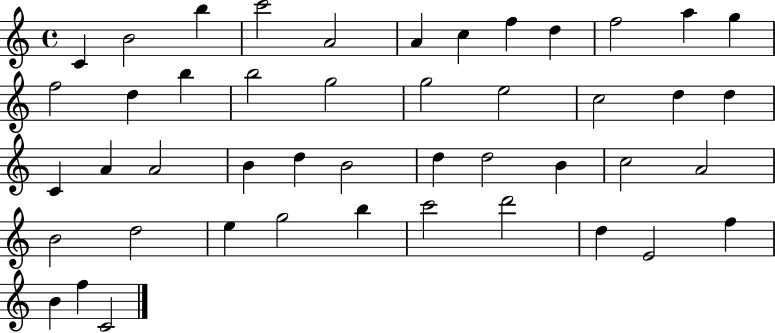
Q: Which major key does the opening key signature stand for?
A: C major